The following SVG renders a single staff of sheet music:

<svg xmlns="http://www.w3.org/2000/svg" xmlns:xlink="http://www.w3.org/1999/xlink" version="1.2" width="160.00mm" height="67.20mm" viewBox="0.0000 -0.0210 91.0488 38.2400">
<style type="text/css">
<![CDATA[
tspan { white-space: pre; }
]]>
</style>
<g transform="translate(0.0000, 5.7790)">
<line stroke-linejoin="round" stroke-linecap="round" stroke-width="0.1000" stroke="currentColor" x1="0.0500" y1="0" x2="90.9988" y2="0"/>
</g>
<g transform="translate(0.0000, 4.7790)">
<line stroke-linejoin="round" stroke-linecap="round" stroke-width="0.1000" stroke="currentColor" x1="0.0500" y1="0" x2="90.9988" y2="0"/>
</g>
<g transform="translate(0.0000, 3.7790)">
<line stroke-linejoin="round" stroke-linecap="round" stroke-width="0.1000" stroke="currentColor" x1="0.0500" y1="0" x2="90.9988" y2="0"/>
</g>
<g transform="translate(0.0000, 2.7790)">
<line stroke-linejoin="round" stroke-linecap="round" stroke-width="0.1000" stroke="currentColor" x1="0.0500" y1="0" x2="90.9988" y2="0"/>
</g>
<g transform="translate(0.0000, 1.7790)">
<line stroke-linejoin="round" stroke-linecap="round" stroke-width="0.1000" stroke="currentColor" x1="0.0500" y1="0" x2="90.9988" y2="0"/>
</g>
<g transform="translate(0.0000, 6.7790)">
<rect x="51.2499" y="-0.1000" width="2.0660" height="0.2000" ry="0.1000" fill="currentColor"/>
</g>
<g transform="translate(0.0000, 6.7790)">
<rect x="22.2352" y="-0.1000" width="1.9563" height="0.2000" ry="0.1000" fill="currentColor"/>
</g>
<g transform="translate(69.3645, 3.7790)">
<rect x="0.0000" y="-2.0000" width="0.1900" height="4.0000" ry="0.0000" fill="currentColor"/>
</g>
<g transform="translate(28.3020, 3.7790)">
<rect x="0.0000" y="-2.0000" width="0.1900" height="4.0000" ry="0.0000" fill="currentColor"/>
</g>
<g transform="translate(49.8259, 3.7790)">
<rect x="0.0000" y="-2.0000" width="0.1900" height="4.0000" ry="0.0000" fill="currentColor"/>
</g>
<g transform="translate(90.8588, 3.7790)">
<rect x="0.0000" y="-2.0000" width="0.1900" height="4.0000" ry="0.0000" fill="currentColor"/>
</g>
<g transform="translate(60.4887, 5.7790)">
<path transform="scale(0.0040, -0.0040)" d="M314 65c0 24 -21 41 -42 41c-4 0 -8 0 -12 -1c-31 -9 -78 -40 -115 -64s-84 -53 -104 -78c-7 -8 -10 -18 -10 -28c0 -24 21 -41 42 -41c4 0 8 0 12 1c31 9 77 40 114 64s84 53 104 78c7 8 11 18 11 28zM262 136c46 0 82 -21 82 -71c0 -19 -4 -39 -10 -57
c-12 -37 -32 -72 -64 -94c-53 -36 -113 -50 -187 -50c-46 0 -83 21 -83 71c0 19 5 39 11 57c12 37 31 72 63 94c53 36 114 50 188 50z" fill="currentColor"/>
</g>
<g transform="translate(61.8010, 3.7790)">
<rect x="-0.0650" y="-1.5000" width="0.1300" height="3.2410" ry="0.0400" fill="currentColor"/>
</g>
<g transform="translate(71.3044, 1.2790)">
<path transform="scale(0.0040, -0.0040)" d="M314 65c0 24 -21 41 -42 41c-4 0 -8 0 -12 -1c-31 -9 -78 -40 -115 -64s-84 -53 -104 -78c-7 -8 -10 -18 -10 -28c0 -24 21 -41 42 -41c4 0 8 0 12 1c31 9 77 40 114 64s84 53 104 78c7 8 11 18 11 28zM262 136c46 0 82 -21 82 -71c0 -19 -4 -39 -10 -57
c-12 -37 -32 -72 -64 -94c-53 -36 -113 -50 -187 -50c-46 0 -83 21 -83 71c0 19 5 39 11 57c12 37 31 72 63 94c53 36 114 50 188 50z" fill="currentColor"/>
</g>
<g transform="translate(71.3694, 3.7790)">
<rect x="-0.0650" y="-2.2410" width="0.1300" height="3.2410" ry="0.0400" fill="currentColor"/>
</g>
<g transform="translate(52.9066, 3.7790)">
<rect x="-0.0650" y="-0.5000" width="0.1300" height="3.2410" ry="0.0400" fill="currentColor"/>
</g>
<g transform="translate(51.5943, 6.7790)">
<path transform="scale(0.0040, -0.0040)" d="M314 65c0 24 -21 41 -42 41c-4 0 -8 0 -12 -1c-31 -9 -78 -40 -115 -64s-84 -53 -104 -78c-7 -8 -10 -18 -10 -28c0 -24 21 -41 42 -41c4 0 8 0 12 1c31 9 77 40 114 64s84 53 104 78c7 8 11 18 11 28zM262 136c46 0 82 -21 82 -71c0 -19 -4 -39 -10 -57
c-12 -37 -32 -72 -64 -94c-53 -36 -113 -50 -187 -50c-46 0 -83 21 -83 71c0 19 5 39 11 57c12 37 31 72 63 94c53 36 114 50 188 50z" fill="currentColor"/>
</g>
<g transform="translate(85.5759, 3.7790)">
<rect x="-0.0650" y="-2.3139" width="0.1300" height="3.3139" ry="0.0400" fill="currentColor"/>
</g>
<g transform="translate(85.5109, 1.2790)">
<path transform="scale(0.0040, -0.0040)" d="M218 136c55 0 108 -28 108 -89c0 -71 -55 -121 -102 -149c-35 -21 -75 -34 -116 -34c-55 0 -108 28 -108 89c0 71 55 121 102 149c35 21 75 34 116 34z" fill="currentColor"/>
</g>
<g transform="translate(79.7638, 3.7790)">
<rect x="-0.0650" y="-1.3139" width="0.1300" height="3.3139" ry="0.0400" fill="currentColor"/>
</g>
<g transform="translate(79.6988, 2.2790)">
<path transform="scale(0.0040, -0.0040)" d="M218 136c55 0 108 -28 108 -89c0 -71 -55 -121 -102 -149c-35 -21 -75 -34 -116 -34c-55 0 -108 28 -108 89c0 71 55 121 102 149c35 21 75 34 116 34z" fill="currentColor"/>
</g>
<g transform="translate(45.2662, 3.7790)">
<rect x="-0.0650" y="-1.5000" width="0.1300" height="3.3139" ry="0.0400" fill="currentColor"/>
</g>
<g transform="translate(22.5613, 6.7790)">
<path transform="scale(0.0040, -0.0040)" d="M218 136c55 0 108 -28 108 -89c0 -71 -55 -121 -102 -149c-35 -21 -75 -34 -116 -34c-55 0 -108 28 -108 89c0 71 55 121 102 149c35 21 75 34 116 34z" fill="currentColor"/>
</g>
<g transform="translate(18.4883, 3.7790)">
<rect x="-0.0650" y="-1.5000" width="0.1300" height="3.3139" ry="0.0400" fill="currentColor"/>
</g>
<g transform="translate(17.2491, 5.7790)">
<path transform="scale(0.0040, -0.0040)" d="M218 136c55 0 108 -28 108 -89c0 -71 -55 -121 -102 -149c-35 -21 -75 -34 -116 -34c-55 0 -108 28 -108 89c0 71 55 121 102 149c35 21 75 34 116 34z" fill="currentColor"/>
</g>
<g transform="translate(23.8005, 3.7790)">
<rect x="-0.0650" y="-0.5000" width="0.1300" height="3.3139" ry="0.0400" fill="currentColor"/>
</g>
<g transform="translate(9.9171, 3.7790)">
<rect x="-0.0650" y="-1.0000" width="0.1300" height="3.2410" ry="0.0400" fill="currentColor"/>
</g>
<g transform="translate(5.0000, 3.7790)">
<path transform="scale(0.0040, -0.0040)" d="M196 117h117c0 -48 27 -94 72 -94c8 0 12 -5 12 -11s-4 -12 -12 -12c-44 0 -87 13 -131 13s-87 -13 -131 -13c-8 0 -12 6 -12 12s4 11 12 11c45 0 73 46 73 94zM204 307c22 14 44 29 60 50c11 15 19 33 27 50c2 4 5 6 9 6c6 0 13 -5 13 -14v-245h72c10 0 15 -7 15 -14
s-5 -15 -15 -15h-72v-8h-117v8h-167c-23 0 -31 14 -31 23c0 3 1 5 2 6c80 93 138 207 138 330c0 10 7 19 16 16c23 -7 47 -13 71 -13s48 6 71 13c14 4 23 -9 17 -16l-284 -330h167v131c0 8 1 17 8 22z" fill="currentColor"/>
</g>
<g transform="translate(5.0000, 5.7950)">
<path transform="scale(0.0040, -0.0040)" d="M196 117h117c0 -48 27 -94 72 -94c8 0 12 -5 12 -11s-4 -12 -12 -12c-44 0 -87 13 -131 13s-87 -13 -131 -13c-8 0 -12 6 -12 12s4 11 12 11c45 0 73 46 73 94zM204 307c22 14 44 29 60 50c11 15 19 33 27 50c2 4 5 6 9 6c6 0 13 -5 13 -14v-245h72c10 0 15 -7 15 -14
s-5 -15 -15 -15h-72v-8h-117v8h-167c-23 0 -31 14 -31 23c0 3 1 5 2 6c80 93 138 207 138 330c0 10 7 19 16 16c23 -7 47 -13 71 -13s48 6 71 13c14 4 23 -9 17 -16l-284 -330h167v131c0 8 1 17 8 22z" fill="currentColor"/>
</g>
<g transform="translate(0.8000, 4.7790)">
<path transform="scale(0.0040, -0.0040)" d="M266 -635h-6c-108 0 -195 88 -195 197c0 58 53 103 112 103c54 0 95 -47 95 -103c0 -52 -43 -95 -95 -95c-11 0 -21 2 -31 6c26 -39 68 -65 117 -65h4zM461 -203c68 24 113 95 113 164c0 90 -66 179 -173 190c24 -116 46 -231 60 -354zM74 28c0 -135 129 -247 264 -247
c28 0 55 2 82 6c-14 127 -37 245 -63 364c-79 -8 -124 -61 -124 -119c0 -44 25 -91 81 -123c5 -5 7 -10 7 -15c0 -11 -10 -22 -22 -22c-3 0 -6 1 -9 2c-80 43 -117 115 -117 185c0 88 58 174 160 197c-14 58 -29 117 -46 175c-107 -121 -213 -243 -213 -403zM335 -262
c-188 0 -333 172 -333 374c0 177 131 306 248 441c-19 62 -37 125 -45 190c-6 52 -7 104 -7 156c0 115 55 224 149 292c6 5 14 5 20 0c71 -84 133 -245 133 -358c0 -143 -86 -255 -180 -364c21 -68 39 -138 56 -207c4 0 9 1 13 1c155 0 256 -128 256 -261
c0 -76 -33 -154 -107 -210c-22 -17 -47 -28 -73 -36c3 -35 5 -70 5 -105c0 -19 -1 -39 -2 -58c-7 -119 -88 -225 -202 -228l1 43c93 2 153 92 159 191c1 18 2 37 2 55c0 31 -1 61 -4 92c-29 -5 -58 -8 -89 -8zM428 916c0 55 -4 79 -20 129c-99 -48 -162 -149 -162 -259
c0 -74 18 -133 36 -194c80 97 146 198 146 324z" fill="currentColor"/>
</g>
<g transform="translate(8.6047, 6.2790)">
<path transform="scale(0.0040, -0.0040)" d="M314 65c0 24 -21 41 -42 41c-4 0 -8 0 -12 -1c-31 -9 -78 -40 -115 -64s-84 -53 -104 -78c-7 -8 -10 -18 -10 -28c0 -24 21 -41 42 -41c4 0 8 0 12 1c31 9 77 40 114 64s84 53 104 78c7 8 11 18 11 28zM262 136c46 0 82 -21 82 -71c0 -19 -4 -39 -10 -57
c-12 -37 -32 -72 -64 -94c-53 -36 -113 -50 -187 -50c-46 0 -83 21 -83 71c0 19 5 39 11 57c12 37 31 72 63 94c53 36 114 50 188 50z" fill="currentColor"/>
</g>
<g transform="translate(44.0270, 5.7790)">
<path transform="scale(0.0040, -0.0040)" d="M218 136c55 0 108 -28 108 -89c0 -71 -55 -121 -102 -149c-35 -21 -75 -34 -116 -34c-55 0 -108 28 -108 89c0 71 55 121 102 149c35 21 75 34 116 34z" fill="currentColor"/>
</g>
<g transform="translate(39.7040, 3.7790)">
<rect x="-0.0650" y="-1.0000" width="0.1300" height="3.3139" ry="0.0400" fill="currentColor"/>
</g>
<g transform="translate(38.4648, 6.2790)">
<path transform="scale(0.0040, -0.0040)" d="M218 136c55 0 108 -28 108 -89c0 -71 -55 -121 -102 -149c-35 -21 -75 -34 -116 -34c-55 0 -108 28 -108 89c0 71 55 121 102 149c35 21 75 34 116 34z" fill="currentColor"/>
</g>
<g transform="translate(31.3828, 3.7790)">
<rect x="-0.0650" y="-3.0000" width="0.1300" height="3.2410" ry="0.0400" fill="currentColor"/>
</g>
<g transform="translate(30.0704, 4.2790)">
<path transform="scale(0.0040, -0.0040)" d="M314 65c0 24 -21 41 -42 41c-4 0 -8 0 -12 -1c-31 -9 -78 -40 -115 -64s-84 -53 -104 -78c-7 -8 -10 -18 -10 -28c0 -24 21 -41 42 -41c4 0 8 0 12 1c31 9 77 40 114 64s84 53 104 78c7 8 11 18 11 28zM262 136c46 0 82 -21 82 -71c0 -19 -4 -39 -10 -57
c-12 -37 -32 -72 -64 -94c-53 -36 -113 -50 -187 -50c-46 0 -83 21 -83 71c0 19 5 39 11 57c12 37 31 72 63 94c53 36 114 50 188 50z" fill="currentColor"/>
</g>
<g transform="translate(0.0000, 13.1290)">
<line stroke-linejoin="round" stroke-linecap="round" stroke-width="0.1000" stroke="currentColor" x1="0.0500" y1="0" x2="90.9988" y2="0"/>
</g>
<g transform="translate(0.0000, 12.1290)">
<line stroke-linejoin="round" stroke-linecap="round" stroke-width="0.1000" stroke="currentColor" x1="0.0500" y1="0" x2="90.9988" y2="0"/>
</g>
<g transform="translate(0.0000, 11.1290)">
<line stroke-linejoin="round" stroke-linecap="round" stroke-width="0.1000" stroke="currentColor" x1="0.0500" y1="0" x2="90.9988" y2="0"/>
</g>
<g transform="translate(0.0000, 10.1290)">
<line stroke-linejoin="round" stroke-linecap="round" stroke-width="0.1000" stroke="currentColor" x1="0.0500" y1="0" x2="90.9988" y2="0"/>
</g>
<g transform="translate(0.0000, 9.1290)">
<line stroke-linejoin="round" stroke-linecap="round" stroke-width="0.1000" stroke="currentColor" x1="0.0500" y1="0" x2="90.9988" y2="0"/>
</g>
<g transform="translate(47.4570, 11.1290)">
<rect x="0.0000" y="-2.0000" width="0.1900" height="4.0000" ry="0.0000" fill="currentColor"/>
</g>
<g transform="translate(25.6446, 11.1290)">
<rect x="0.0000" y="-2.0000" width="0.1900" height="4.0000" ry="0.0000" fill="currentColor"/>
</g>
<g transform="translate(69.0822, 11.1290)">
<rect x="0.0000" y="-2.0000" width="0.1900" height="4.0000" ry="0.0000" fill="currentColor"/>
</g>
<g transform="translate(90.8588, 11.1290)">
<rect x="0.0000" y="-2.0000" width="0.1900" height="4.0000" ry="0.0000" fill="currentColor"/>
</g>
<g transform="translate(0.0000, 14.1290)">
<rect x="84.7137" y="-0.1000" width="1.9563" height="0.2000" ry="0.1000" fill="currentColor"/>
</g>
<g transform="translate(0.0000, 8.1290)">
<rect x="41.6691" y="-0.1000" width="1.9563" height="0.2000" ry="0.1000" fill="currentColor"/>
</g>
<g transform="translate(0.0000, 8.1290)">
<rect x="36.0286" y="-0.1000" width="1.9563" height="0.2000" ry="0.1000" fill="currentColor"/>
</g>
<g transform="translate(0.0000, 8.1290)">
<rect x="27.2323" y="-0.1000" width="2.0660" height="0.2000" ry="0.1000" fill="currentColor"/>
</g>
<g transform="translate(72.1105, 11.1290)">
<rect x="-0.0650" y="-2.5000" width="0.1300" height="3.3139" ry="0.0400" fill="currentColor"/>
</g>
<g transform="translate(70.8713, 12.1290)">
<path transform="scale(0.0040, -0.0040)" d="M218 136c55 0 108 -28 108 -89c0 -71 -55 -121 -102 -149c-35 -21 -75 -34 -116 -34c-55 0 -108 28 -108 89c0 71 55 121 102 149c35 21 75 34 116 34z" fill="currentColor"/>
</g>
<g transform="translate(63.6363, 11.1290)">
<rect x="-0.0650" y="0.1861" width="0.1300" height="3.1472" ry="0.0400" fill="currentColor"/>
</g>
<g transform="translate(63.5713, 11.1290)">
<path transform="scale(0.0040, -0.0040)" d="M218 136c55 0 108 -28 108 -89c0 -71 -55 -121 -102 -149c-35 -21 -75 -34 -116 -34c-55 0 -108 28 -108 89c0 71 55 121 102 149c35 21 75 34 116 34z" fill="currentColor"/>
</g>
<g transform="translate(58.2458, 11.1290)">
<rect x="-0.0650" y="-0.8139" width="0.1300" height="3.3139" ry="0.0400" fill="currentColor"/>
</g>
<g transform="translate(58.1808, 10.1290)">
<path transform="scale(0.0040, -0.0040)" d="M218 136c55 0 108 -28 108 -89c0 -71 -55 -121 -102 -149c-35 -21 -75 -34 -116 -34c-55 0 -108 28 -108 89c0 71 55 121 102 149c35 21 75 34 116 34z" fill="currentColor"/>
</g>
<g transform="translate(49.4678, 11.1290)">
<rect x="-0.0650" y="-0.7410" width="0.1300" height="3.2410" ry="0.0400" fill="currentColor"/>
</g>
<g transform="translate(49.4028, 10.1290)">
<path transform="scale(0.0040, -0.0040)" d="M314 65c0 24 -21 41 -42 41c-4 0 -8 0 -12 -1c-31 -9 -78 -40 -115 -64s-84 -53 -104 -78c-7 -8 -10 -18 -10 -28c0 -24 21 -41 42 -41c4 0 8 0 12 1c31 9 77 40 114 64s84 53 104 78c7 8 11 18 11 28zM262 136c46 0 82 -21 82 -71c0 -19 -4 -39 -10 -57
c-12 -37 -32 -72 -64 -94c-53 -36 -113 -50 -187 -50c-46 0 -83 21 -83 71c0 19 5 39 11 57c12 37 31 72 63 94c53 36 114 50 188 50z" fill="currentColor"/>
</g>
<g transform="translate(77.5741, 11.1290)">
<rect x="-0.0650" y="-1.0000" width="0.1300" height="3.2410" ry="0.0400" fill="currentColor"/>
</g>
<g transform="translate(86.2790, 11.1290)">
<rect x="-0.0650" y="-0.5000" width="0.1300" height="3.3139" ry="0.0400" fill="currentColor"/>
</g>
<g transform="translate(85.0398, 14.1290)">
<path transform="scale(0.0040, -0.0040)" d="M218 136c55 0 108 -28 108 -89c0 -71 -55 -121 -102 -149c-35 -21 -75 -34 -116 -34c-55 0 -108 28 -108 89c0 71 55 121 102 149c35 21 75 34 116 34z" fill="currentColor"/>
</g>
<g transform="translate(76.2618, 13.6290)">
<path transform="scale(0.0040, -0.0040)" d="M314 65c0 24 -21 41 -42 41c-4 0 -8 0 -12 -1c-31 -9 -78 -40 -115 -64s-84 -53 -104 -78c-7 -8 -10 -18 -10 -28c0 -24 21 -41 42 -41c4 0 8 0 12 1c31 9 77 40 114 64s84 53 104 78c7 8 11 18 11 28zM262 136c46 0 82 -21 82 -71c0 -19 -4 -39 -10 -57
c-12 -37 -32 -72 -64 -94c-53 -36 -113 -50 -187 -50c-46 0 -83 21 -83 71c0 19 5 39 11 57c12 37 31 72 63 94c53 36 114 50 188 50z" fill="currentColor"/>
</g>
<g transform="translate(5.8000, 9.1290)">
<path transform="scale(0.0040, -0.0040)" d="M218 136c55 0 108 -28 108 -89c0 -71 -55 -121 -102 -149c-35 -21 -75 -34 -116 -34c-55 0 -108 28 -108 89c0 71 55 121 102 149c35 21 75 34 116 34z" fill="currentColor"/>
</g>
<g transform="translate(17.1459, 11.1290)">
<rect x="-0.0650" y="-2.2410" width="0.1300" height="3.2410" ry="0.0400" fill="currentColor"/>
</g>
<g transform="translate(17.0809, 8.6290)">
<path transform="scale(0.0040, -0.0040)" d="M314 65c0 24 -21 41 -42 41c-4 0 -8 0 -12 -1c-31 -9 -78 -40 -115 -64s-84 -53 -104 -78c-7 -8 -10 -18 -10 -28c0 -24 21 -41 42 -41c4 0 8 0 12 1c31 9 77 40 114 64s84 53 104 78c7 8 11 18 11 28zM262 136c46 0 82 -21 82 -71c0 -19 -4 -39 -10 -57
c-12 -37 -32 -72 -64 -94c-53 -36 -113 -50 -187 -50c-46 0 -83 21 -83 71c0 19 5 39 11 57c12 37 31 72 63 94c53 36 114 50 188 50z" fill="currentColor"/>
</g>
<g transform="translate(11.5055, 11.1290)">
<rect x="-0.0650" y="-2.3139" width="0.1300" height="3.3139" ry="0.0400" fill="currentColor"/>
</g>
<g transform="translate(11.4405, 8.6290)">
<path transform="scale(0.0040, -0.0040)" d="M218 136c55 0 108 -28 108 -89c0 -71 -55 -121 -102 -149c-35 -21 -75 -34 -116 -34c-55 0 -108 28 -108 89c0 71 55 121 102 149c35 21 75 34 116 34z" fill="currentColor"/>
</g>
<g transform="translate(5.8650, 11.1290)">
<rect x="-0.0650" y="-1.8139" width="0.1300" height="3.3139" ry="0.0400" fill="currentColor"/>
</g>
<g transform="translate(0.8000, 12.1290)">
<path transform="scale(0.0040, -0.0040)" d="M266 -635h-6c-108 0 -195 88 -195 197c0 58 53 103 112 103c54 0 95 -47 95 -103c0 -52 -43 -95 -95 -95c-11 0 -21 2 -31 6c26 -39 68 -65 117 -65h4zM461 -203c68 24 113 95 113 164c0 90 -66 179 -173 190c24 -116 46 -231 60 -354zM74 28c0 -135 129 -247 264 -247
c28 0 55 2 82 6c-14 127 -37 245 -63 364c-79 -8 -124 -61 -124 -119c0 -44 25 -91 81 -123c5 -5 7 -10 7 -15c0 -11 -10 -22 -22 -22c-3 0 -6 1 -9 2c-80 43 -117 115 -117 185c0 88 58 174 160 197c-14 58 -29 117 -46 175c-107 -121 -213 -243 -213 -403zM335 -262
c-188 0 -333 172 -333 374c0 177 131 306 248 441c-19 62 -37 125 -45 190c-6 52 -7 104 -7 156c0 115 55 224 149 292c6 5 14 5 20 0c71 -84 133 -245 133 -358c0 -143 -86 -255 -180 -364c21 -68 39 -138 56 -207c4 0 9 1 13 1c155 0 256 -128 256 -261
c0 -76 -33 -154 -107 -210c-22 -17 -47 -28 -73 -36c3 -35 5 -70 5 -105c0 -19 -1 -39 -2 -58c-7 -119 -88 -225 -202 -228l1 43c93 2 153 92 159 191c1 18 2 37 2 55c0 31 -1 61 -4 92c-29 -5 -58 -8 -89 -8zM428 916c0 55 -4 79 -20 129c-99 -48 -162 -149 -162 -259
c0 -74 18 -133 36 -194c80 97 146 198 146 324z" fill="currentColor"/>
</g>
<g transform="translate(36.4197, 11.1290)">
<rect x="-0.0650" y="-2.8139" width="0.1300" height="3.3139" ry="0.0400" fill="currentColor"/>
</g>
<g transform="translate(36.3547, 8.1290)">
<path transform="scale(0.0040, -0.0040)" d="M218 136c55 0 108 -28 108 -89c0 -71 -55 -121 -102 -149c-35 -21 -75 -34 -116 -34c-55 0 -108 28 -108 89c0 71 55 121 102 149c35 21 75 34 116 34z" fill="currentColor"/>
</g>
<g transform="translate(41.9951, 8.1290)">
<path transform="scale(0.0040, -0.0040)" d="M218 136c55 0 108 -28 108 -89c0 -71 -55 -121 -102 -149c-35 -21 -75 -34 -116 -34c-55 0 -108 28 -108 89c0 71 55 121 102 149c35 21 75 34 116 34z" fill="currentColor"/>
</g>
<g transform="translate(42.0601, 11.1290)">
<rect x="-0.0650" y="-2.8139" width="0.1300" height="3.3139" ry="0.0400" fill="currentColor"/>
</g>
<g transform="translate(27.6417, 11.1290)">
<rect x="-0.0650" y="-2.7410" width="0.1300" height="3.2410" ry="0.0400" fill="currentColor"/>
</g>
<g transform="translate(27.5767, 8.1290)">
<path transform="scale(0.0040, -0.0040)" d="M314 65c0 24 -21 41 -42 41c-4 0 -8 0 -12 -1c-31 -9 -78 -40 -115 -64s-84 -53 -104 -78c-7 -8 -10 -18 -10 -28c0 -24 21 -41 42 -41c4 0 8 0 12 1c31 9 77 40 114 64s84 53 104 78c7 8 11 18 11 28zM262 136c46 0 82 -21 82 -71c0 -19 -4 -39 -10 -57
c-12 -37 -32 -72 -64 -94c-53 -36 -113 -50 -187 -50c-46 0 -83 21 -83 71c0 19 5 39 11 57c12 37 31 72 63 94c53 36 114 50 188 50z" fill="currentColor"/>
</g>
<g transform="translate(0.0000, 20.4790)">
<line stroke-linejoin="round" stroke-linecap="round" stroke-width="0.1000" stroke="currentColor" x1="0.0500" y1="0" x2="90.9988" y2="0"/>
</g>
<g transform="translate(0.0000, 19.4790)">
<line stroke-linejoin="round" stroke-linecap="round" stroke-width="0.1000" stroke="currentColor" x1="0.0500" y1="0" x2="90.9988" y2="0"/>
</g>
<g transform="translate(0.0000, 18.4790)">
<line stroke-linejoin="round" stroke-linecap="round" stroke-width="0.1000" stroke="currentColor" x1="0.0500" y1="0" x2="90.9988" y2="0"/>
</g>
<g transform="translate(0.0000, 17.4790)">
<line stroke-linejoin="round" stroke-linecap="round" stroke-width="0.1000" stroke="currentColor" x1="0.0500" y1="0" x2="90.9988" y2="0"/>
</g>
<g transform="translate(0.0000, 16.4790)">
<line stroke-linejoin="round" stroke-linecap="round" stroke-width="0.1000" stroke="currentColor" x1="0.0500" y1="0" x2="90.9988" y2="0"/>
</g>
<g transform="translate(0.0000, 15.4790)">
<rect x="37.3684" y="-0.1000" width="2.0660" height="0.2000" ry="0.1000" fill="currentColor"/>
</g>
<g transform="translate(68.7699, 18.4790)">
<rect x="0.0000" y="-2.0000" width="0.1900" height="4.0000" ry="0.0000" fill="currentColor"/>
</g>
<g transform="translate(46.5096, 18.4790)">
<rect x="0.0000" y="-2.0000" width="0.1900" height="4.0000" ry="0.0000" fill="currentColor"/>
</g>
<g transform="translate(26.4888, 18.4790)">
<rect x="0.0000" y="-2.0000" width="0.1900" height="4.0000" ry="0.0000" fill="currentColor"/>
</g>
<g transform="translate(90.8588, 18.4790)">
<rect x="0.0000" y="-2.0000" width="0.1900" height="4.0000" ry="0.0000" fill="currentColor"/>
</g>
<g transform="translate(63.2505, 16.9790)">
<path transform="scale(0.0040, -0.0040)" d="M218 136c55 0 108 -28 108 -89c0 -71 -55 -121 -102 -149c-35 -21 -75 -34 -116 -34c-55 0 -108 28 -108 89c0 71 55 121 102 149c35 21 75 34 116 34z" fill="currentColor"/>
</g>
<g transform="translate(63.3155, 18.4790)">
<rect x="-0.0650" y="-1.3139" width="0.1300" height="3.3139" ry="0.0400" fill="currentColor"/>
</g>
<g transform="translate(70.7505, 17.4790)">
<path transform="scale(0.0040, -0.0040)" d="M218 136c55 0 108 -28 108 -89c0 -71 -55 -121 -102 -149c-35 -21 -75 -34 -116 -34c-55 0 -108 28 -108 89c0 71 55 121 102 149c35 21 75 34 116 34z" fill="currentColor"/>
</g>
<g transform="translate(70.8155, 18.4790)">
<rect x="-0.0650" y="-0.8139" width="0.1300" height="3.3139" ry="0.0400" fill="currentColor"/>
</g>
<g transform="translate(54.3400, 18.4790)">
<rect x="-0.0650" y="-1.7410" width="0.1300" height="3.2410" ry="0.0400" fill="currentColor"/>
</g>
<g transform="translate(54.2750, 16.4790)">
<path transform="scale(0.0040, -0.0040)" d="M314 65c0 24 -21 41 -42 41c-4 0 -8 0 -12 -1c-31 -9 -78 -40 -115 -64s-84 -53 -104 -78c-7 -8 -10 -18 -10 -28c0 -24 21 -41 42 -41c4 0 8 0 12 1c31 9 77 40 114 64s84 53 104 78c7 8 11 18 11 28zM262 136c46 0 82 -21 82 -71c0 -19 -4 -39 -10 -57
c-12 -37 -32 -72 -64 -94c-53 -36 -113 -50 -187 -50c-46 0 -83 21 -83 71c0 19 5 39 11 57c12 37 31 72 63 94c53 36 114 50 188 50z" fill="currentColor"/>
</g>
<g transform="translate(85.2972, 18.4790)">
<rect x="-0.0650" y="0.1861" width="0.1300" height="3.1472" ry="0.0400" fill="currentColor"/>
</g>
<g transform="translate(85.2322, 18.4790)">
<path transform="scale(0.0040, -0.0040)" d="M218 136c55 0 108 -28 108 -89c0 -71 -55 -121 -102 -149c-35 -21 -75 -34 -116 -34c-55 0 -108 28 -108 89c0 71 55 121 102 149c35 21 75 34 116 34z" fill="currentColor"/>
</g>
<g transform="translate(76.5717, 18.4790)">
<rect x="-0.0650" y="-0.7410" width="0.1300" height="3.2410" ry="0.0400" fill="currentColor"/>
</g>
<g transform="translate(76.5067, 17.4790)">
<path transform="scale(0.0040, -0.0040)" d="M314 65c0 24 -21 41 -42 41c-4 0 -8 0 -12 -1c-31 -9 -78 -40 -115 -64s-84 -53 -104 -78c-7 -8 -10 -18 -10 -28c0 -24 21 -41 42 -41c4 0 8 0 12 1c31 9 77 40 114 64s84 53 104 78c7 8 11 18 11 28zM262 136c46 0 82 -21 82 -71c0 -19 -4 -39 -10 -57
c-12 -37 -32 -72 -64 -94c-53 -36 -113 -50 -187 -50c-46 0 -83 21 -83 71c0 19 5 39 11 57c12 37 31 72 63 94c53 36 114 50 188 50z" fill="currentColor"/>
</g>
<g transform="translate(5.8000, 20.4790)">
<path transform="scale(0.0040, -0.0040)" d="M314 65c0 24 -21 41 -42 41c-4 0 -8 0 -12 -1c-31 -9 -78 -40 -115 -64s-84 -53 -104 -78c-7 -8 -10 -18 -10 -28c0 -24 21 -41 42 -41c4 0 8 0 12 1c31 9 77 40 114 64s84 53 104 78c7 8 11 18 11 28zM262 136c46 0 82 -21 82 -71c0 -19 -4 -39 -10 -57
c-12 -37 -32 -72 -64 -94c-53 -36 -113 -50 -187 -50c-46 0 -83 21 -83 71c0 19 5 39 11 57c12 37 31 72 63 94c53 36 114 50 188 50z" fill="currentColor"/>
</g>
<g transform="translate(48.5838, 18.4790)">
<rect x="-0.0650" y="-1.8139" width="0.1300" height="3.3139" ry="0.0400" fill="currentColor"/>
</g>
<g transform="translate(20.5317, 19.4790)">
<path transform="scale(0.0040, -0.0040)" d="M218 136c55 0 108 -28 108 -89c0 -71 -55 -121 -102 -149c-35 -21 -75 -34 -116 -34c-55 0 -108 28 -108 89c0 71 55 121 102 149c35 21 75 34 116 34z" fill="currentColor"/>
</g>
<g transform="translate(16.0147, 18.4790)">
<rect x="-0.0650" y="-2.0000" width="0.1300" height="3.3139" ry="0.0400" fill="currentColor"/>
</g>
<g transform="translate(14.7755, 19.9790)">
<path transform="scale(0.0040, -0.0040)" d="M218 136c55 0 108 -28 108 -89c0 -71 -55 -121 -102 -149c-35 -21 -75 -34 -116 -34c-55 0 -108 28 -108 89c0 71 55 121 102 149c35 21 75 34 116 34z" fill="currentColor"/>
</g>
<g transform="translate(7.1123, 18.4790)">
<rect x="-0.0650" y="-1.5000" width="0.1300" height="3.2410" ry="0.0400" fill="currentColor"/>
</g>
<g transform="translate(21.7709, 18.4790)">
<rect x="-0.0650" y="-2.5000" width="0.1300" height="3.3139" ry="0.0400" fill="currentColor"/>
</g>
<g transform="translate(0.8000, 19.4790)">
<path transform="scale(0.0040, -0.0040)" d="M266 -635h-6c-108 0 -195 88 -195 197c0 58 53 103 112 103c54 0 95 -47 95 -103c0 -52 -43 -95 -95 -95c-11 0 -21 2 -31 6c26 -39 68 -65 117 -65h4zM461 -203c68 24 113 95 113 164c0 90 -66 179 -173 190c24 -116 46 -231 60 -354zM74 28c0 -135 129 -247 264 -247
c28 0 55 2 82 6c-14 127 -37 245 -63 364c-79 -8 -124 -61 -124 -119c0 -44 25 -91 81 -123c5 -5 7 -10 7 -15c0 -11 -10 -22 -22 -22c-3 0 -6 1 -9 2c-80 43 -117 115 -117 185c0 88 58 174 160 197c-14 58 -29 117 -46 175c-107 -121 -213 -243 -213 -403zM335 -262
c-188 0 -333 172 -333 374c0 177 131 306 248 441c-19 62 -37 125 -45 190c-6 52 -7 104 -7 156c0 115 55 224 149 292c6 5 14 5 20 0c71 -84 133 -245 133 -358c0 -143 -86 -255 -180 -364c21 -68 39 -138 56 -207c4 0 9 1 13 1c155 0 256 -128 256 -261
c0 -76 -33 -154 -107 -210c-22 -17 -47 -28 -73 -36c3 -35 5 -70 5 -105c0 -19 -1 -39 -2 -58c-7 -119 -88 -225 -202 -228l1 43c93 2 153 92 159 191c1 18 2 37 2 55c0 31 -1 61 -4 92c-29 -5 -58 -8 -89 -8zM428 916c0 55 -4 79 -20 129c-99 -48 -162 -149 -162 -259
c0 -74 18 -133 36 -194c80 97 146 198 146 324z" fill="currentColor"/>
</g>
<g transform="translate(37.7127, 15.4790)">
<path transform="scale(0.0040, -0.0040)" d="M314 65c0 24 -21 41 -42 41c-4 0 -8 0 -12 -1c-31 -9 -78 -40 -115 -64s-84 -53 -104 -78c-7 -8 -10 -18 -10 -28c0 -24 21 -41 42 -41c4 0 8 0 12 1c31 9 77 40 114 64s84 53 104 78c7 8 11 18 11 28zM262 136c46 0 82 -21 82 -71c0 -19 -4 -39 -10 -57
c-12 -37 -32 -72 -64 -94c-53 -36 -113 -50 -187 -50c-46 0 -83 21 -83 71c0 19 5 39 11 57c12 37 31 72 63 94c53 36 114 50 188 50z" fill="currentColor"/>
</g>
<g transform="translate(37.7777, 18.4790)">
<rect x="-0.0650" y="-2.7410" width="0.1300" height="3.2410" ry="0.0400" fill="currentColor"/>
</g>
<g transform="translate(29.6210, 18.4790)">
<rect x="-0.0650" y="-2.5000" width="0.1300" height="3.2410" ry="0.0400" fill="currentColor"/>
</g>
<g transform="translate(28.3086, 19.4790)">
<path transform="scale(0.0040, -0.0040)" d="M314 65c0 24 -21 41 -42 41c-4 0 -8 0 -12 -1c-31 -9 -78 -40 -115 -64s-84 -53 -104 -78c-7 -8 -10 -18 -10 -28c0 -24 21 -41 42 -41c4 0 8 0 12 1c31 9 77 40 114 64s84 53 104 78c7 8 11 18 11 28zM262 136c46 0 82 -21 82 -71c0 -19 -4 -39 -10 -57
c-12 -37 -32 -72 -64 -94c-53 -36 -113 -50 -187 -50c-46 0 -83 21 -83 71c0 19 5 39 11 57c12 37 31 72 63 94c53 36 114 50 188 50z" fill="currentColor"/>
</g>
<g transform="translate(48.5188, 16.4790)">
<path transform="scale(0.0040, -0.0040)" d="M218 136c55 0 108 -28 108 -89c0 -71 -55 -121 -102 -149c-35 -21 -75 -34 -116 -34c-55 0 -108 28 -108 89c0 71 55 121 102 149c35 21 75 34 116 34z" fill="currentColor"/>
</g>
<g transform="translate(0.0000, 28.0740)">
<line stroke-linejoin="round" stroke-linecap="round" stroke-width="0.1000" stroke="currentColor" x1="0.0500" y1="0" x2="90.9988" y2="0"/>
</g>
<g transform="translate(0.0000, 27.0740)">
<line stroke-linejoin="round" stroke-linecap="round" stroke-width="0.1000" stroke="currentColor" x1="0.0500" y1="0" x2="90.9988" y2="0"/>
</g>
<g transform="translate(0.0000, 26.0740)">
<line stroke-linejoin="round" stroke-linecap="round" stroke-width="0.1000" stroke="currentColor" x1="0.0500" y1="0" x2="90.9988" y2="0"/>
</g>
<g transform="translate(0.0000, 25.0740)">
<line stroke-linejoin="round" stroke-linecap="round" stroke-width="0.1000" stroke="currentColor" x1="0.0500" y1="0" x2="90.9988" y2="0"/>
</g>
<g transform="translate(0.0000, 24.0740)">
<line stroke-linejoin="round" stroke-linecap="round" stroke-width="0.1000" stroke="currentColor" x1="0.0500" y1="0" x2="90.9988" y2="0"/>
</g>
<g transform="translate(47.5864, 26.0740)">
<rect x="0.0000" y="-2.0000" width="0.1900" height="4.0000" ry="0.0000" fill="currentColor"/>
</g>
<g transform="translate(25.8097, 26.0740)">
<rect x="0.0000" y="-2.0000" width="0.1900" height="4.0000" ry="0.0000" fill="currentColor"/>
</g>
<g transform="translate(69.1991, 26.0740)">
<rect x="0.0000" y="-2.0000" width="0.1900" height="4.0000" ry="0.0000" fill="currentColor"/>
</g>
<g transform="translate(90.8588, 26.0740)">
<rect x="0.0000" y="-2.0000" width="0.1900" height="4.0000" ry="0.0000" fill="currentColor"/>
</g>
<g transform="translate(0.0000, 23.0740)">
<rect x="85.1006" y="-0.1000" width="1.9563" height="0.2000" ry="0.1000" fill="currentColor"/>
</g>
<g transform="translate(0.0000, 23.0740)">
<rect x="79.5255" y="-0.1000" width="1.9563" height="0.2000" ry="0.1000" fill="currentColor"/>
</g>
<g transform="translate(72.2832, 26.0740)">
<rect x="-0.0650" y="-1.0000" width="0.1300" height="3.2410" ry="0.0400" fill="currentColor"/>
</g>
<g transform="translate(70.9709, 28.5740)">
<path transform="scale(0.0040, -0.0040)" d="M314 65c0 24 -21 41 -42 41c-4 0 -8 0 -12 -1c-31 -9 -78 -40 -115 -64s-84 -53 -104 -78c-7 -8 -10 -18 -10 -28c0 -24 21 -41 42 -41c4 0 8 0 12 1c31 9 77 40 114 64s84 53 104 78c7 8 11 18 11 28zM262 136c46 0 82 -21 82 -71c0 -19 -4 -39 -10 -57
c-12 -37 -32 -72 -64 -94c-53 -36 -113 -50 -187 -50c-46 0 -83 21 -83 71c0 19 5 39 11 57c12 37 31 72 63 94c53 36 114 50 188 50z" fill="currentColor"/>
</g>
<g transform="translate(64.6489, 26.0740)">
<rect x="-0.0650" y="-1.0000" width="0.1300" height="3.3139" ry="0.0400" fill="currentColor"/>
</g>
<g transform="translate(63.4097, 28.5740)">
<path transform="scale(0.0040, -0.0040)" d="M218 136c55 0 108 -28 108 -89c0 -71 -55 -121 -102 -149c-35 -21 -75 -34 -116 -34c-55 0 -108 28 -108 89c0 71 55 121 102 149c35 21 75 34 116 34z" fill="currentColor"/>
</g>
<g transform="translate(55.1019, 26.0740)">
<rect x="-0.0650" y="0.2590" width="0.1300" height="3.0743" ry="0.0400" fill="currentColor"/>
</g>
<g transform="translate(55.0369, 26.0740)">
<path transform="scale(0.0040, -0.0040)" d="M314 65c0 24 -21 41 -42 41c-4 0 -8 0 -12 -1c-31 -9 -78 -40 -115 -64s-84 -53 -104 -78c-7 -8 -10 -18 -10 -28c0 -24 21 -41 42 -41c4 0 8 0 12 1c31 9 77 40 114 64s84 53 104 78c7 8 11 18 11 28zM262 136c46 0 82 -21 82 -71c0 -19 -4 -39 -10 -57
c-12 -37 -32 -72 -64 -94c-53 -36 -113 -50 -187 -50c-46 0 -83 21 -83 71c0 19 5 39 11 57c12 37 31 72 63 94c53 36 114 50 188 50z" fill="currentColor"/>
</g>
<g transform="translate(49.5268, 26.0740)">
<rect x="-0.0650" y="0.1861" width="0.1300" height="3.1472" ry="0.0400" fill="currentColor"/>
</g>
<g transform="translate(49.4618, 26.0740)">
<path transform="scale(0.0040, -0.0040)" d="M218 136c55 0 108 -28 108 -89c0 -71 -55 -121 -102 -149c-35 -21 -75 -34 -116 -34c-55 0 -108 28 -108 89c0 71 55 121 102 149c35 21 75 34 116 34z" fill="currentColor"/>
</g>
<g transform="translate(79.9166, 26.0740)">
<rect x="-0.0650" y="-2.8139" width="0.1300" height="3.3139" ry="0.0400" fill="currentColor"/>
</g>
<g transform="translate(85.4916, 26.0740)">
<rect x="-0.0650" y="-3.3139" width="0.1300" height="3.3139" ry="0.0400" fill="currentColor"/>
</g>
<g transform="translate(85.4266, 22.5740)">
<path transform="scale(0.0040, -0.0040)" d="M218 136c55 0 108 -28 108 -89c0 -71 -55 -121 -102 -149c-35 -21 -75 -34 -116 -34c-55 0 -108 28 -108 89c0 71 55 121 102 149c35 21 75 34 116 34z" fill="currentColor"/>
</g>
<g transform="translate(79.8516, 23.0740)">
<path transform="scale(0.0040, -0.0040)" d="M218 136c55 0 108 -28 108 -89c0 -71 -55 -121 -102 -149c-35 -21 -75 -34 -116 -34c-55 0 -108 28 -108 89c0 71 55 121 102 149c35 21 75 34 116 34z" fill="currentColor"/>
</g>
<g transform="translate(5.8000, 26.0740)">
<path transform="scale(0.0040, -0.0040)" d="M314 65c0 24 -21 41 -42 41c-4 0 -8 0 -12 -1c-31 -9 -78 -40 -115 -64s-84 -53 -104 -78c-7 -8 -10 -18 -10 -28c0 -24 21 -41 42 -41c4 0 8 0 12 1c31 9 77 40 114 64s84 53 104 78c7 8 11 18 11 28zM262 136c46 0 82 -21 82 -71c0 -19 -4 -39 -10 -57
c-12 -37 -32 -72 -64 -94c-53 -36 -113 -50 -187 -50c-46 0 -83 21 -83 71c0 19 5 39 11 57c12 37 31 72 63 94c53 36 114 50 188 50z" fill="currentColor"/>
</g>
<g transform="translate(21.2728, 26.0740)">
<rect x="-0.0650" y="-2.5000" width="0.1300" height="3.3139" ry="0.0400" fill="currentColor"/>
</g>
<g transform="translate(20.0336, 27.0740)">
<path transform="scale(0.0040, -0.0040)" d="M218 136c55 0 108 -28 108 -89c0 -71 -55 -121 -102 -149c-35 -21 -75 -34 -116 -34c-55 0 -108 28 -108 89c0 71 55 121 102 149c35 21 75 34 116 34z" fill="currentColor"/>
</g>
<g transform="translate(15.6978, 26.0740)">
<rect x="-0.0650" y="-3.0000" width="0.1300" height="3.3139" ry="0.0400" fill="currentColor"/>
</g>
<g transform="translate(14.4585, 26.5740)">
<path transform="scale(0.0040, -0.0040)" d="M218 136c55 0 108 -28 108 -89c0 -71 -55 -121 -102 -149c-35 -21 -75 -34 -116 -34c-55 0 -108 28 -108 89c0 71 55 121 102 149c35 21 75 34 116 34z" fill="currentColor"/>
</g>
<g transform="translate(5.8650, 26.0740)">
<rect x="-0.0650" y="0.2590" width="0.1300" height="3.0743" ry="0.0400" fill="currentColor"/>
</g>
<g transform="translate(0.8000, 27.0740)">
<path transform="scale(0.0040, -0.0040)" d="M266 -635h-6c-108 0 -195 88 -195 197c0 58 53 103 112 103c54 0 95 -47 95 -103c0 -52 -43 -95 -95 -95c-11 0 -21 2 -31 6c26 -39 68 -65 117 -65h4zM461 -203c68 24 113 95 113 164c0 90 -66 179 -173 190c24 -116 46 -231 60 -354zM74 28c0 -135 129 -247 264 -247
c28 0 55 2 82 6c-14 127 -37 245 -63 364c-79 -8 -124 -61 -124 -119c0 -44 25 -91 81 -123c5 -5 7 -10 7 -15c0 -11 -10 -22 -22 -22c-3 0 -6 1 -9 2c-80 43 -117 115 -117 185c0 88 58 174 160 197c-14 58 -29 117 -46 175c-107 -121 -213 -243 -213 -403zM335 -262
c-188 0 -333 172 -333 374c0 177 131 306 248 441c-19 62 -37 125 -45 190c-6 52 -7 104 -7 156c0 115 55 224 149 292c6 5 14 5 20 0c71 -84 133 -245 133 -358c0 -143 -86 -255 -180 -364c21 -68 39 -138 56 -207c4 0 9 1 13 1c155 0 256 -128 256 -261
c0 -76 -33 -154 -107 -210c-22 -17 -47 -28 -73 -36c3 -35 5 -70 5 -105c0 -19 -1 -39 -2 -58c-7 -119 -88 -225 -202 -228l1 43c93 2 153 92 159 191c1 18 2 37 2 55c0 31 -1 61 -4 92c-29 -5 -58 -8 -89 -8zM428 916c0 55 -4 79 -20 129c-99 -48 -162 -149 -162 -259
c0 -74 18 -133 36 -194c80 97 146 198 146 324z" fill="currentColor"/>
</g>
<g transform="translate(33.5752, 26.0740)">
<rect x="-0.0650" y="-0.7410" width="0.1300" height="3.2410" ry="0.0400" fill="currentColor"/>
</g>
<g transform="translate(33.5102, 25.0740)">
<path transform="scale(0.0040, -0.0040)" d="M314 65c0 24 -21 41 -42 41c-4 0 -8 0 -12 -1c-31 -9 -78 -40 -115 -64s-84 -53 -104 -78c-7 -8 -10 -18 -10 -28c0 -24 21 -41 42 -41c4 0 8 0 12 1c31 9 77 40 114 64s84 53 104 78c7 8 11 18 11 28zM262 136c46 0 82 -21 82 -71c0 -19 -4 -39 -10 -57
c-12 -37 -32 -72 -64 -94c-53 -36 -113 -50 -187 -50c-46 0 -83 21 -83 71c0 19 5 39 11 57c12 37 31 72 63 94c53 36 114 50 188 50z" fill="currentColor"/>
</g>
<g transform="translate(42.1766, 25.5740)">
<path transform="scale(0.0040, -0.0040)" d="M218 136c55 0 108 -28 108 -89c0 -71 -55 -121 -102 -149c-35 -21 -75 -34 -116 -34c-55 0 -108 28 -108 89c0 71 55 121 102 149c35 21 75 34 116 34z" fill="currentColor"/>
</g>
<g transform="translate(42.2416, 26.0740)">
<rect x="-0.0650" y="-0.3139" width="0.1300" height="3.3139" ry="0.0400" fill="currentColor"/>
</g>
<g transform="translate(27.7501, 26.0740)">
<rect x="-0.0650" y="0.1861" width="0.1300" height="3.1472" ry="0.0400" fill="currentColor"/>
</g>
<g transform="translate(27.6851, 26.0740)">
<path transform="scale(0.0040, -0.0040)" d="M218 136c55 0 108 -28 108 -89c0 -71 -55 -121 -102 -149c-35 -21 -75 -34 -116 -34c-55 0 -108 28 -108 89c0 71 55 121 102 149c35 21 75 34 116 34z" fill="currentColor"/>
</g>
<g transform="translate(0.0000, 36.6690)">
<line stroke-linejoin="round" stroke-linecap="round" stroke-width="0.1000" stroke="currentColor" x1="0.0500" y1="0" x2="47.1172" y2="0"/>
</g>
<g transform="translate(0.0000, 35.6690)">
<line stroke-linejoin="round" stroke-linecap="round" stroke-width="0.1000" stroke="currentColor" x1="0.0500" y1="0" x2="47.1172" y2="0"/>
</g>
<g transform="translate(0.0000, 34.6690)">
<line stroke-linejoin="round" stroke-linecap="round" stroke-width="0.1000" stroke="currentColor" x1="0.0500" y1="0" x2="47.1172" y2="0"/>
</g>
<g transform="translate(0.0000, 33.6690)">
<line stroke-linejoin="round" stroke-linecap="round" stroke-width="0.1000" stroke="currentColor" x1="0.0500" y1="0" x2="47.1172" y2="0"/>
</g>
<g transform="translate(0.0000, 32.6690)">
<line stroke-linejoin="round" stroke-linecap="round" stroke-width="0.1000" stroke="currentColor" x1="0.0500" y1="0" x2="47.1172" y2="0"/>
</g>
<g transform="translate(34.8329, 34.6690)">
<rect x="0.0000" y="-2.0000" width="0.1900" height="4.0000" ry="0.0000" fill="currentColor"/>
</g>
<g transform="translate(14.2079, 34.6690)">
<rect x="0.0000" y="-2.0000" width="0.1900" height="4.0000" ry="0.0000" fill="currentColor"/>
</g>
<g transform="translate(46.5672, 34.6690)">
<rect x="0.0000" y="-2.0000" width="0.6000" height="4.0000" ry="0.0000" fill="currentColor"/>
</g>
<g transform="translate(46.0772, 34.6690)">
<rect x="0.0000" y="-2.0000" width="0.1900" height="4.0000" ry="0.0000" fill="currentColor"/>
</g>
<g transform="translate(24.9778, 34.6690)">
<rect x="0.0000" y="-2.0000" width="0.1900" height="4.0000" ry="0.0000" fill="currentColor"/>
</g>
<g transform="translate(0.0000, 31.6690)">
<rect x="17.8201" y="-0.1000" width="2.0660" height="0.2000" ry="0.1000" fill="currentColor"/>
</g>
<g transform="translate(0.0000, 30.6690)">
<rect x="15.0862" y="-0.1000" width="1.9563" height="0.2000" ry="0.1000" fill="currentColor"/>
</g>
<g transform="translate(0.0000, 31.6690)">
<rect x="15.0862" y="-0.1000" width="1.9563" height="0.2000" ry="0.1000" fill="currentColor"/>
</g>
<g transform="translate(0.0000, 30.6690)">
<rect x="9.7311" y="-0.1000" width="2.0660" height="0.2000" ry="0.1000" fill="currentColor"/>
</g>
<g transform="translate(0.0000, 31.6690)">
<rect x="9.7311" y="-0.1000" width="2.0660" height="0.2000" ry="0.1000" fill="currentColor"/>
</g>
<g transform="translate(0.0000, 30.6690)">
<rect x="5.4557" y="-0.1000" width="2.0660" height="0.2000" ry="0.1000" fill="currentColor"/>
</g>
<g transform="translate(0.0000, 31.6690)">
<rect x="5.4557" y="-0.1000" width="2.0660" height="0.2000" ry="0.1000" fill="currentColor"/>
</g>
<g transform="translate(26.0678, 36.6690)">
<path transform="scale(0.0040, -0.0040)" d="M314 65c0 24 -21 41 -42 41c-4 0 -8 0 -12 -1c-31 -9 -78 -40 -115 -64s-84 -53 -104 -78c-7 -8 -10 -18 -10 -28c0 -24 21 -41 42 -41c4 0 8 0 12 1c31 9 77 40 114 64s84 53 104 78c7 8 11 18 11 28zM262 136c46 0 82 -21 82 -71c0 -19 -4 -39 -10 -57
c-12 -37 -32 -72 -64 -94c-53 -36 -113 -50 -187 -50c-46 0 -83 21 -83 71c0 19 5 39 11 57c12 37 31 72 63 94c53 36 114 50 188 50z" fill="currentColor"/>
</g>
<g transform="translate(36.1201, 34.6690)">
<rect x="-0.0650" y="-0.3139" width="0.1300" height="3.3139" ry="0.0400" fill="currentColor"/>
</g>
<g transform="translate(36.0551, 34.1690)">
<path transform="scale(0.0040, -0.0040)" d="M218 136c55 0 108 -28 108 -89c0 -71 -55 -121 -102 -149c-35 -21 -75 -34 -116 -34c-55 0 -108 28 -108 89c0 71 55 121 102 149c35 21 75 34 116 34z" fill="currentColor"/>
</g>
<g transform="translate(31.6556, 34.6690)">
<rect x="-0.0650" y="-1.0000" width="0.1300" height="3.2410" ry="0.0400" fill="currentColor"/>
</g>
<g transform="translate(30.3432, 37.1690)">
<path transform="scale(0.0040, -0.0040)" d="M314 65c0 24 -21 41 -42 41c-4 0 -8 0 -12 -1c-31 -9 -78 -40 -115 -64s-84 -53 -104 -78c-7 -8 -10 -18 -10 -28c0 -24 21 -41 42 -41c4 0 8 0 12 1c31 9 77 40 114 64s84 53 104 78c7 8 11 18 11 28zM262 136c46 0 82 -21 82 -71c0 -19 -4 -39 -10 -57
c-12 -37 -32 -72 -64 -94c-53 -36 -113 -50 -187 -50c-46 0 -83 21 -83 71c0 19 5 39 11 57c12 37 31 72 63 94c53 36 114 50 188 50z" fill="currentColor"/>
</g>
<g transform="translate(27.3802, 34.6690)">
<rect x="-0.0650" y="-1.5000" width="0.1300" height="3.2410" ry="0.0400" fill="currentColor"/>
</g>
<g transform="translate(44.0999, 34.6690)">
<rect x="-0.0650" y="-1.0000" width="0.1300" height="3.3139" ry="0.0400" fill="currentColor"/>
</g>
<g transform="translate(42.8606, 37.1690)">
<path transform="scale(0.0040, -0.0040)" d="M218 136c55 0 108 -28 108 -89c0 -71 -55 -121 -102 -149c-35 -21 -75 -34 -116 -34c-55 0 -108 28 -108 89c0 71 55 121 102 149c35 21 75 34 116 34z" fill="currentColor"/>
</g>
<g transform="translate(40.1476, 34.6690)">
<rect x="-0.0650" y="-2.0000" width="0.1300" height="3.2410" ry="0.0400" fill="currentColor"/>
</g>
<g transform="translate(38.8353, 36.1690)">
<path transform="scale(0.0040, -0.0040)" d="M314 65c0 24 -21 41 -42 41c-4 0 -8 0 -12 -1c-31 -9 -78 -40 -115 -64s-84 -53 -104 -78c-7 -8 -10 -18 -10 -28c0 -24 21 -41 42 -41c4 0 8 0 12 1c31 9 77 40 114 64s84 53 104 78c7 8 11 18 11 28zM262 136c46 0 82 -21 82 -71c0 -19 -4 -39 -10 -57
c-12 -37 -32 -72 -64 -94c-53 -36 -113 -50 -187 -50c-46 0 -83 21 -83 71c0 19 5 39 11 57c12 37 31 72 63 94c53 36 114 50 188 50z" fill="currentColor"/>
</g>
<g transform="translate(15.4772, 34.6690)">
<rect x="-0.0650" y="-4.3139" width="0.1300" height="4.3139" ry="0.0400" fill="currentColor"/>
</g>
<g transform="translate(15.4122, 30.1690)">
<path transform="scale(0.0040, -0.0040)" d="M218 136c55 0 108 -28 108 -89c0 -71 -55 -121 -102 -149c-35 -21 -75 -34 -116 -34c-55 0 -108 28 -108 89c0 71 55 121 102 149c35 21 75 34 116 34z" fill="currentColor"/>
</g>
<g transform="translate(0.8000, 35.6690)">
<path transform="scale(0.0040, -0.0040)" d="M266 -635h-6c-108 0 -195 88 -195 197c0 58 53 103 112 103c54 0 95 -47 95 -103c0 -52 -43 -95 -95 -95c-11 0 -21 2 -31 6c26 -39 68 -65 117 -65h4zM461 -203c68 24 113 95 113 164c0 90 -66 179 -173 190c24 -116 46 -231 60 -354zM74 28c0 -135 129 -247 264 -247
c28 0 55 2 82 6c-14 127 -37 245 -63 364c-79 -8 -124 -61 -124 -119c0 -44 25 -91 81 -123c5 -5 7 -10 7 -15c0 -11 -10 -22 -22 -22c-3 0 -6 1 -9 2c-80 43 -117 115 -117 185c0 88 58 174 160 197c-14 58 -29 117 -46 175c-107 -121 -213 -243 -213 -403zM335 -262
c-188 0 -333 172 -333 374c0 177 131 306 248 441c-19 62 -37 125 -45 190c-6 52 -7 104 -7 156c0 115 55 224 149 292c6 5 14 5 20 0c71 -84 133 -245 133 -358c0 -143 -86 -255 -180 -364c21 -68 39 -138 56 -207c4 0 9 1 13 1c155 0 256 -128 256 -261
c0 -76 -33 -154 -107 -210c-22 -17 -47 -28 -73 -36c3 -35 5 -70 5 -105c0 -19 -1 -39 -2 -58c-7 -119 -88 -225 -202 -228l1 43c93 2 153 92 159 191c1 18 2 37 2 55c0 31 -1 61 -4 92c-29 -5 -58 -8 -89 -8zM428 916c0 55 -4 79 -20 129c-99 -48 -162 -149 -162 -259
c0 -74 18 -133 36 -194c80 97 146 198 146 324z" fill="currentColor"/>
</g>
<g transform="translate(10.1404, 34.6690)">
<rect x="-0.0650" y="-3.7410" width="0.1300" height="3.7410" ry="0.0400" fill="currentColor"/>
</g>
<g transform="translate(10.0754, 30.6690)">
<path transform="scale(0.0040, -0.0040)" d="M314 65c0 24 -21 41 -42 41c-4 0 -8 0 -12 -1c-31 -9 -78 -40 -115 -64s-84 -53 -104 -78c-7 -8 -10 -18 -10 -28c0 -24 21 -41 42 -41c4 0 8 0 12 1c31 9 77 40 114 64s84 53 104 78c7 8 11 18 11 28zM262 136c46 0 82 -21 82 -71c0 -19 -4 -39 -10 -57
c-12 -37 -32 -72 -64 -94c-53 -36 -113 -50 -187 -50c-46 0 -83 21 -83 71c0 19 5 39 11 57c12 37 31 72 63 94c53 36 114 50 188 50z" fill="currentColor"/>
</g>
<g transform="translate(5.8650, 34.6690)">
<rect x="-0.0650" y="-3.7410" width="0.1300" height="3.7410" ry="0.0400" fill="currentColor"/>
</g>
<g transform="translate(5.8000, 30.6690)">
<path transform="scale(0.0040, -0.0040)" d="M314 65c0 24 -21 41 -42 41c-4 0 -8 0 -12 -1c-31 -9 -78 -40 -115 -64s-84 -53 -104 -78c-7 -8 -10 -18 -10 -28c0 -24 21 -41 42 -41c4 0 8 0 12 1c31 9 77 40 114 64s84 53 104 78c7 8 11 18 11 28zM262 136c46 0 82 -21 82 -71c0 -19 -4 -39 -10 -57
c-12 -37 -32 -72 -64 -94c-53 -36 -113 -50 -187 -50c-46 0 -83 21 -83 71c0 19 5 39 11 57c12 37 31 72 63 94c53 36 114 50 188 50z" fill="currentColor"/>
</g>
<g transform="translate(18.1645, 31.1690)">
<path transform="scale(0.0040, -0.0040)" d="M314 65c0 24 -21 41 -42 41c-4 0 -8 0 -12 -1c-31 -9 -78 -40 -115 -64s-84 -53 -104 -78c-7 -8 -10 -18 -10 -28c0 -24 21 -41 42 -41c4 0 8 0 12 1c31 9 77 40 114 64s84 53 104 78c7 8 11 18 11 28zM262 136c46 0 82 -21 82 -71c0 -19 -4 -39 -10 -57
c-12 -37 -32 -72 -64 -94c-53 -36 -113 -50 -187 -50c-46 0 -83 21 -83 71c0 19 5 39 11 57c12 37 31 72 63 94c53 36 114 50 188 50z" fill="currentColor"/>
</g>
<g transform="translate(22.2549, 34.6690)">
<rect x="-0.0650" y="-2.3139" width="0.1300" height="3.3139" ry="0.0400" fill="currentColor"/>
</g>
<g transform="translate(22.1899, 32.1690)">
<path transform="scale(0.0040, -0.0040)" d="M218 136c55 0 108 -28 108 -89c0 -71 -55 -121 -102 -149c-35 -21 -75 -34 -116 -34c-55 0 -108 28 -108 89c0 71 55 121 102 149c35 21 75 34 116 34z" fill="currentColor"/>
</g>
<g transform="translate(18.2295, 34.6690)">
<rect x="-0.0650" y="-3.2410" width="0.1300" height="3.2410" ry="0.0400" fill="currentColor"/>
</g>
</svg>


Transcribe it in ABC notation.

X:1
T:
M:4/4
L:1/8
K:C
D4 E2 C2 | A4 D2 E2 | C4 E4 | g4 e2 g2 |
f2 g2 g4 | a4 a2 a2 | d4 d2 B2 | G2 D4 C2 |
E4 F2 G2 | G4 a4 | f2 f4 e2 | d2 d4 B2 |
B4 A2 G2 | B2 d4 c2 | B2 B4 D2 | D4 a2 b2 |
c'4 c'4 | d'2 b4 g2 | E4 D4 | c2 F4 D2 |]